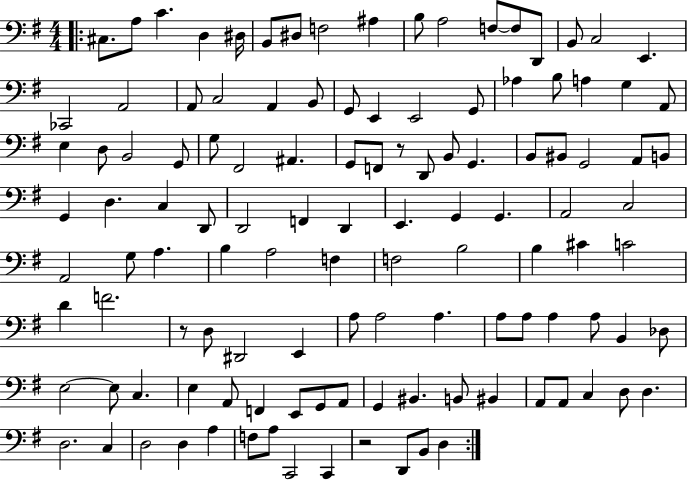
X:1
T:
M:4/4
L:1/8
K:G clef=bass
|: ^C,3/2 A, =C3 D,2 ^D,/2 | B,, ^D, =F,4 ^A,2 | B, A,4 =F,- =F, D,, | B,, C,4 E,,3 |
_C,,4 A,,4 | A,, C,4 A,,2 B,, | G,, E,,2 E,,4 G,, | _A,2 B, =A,2 G,2 =A,, |
E,2 D, B,,4 G,, | G, F,,4 ^A,,3 | G,, =F,, z D,, B,, G,,3 | B,, ^B,, G,,4 A,, =B,, |
G,,2 D,3 C,2 D,, | D,,4 =F,,2 D,,2 | E,,3 G,,2 G,,3 | A,,4 C,4 |
A,,4 G, A,3 | B,2 A,4 =F,2 | =F,4 B,4 | B,2 ^C2 =C4 |
D2 =F6 | z D, ^D,,4 E,,2 | A, A,4 A,3 | A, A, A,2 A, B,,2 _D, |
E,4- E, C,3 | E,2 A,, =F,,2 E,, G,, A,, | G,,2 ^B,,3 =B,, ^B,,2 | A,, A,, C,2 D, D,3 |
D,6 C,2 | D,4 D,2 A,2 | =F, A, C,,4 C,,2 | z4 D,, B,, D,2 :|